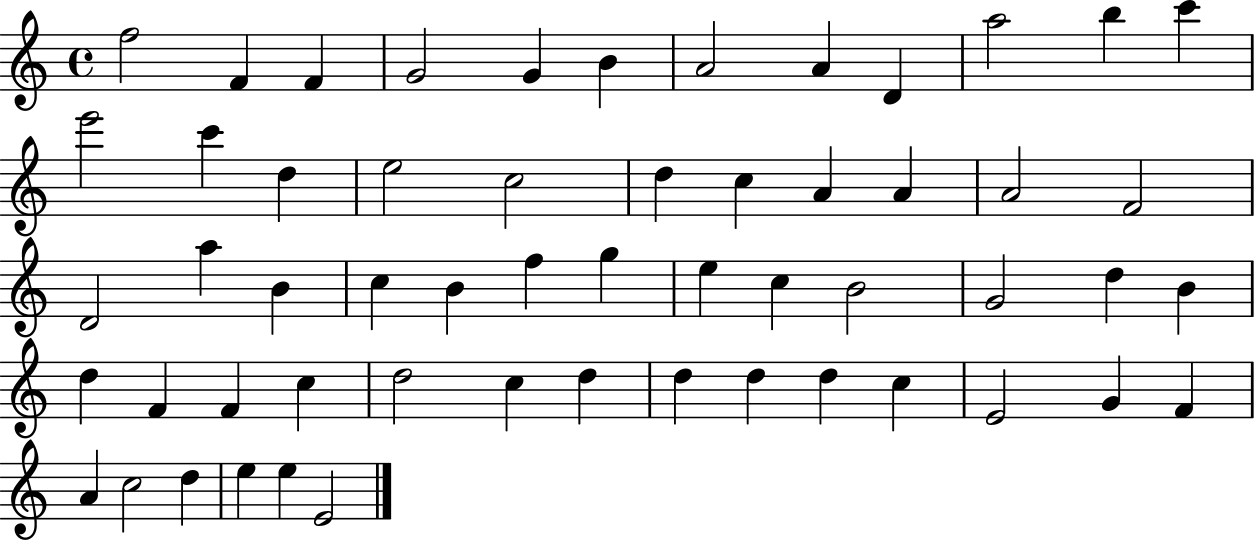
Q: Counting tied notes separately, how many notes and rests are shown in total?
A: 56